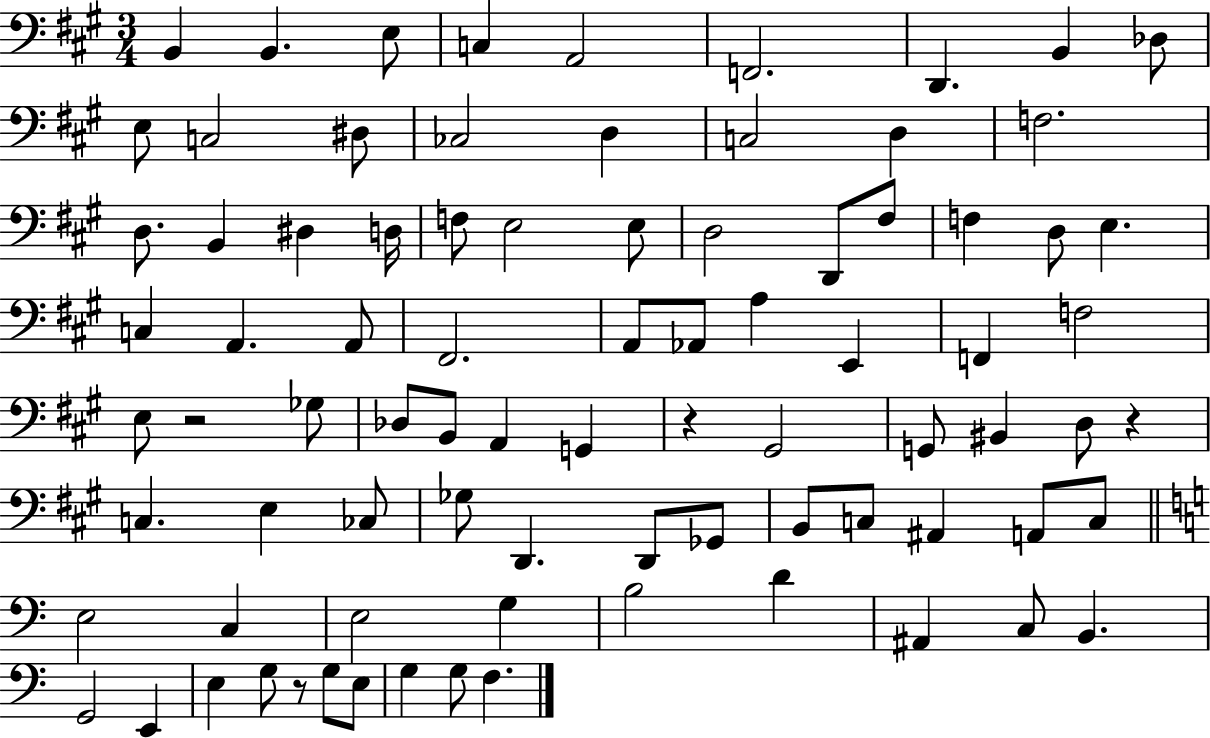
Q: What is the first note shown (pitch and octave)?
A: B2